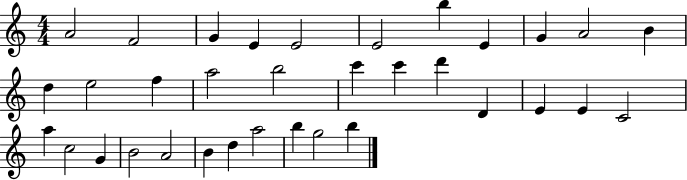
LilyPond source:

{
  \clef treble
  \numericTimeSignature
  \time 4/4
  \key c \major
  a'2 f'2 | g'4 e'4 e'2 | e'2 b''4 e'4 | g'4 a'2 b'4 | \break d''4 e''2 f''4 | a''2 b''2 | c'''4 c'''4 d'''4 d'4 | e'4 e'4 c'2 | \break a''4 c''2 g'4 | b'2 a'2 | b'4 d''4 a''2 | b''4 g''2 b''4 | \break \bar "|."
}